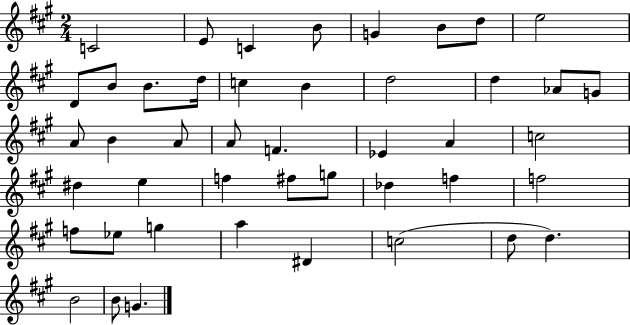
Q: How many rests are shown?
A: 0